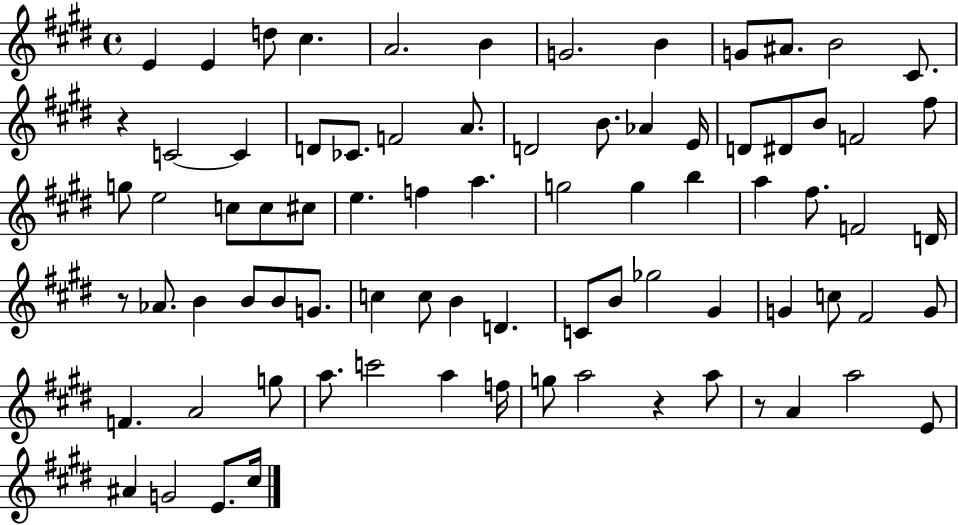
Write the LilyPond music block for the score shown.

{
  \clef treble
  \time 4/4
  \defaultTimeSignature
  \key e \major
  e'4 e'4 d''8 cis''4. | a'2. b'4 | g'2. b'4 | g'8 ais'8. b'2 cis'8. | \break r4 c'2~ c'4 | d'8 ces'8. f'2 a'8. | d'2 b'8. aes'4 e'16 | d'8 dis'8 b'8 f'2 fis''8 | \break g''8 e''2 c''8 c''8 cis''8 | e''4. f''4 a''4. | g''2 g''4 b''4 | a''4 fis''8. f'2 d'16 | \break r8 aes'8. b'4 b'8 b'8 g'8. | c''4 c''8 b'4 d'4. | c'8 b'8 ges''2 gis'4 | g'4 c''8 fis'2 g'8 | \break f'4. a'2 g''8 | a''8. c'''2 a''4 f''16 | g''8 a''2 r4 a''8 | r8 a'4 a''2 e'8 | \break ais'4 g'2 e'8. cis''16 | \bar "|."
}